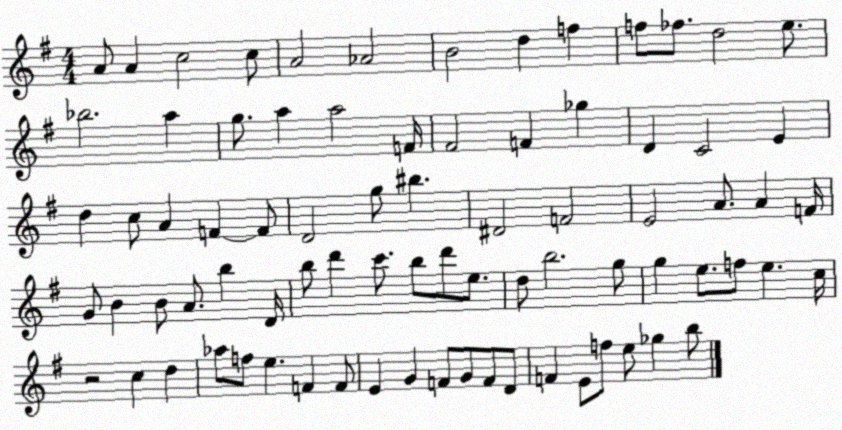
X:1
T:
M:4/4
L:1/8
K:G
A A2 c4 c | A4 _A4 | B4 d2 =f2 | =f _f3/2 d4 e3/2 |
_b6 a2 | g3/2 a2 a4 =F/2 | F4 =F2 _g2 | D2 C4 E2 |
d2 c A2 =F2- =F | D4 g ^b3 | ^D4 =F4 | E4 A3/2 A2 =F/2 |
G B2 B A3/2 b2 D/2 | b d'2 c'3/2 b d' e3/2 | d b6 g | g2 e3/2 =f e3 c/2 |
z4 c2 d2 | _a =f e3 =F2 =F | E2 G2 =F G =F D | =F2 E =f e _g2 b |]